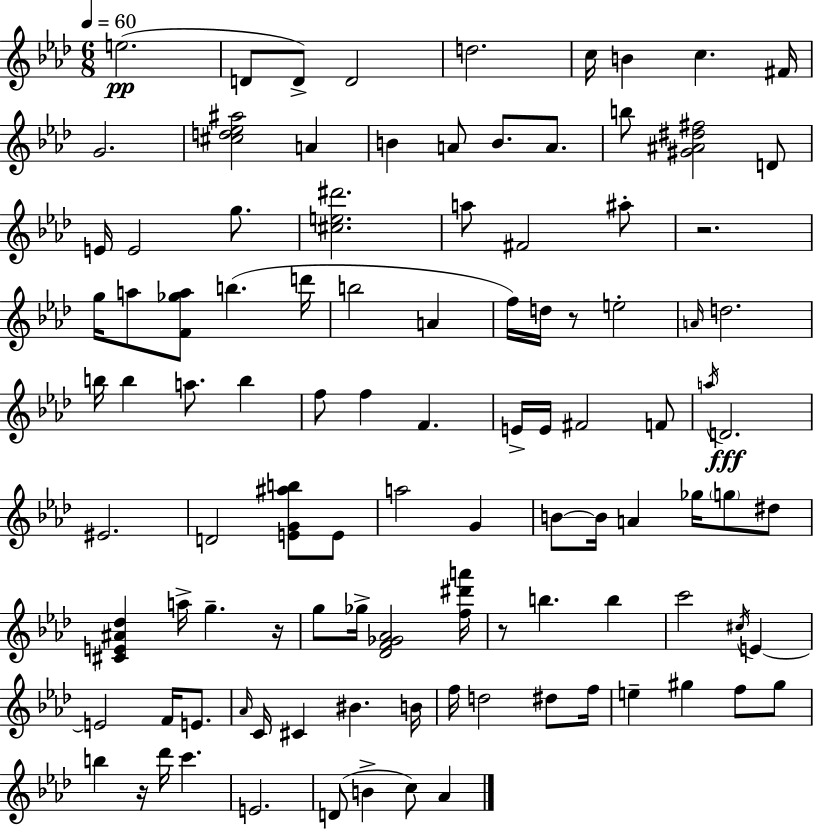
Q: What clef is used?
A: treble